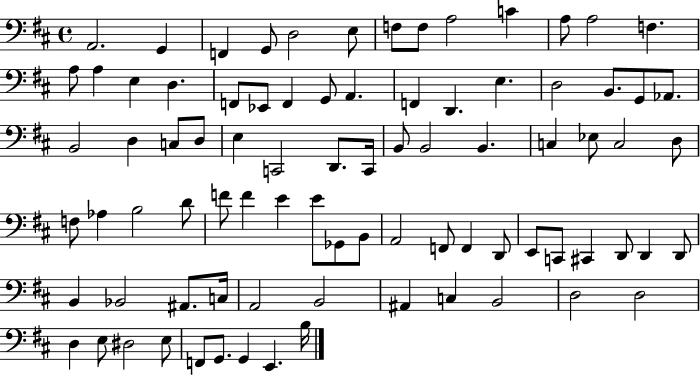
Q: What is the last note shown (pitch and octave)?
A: B3